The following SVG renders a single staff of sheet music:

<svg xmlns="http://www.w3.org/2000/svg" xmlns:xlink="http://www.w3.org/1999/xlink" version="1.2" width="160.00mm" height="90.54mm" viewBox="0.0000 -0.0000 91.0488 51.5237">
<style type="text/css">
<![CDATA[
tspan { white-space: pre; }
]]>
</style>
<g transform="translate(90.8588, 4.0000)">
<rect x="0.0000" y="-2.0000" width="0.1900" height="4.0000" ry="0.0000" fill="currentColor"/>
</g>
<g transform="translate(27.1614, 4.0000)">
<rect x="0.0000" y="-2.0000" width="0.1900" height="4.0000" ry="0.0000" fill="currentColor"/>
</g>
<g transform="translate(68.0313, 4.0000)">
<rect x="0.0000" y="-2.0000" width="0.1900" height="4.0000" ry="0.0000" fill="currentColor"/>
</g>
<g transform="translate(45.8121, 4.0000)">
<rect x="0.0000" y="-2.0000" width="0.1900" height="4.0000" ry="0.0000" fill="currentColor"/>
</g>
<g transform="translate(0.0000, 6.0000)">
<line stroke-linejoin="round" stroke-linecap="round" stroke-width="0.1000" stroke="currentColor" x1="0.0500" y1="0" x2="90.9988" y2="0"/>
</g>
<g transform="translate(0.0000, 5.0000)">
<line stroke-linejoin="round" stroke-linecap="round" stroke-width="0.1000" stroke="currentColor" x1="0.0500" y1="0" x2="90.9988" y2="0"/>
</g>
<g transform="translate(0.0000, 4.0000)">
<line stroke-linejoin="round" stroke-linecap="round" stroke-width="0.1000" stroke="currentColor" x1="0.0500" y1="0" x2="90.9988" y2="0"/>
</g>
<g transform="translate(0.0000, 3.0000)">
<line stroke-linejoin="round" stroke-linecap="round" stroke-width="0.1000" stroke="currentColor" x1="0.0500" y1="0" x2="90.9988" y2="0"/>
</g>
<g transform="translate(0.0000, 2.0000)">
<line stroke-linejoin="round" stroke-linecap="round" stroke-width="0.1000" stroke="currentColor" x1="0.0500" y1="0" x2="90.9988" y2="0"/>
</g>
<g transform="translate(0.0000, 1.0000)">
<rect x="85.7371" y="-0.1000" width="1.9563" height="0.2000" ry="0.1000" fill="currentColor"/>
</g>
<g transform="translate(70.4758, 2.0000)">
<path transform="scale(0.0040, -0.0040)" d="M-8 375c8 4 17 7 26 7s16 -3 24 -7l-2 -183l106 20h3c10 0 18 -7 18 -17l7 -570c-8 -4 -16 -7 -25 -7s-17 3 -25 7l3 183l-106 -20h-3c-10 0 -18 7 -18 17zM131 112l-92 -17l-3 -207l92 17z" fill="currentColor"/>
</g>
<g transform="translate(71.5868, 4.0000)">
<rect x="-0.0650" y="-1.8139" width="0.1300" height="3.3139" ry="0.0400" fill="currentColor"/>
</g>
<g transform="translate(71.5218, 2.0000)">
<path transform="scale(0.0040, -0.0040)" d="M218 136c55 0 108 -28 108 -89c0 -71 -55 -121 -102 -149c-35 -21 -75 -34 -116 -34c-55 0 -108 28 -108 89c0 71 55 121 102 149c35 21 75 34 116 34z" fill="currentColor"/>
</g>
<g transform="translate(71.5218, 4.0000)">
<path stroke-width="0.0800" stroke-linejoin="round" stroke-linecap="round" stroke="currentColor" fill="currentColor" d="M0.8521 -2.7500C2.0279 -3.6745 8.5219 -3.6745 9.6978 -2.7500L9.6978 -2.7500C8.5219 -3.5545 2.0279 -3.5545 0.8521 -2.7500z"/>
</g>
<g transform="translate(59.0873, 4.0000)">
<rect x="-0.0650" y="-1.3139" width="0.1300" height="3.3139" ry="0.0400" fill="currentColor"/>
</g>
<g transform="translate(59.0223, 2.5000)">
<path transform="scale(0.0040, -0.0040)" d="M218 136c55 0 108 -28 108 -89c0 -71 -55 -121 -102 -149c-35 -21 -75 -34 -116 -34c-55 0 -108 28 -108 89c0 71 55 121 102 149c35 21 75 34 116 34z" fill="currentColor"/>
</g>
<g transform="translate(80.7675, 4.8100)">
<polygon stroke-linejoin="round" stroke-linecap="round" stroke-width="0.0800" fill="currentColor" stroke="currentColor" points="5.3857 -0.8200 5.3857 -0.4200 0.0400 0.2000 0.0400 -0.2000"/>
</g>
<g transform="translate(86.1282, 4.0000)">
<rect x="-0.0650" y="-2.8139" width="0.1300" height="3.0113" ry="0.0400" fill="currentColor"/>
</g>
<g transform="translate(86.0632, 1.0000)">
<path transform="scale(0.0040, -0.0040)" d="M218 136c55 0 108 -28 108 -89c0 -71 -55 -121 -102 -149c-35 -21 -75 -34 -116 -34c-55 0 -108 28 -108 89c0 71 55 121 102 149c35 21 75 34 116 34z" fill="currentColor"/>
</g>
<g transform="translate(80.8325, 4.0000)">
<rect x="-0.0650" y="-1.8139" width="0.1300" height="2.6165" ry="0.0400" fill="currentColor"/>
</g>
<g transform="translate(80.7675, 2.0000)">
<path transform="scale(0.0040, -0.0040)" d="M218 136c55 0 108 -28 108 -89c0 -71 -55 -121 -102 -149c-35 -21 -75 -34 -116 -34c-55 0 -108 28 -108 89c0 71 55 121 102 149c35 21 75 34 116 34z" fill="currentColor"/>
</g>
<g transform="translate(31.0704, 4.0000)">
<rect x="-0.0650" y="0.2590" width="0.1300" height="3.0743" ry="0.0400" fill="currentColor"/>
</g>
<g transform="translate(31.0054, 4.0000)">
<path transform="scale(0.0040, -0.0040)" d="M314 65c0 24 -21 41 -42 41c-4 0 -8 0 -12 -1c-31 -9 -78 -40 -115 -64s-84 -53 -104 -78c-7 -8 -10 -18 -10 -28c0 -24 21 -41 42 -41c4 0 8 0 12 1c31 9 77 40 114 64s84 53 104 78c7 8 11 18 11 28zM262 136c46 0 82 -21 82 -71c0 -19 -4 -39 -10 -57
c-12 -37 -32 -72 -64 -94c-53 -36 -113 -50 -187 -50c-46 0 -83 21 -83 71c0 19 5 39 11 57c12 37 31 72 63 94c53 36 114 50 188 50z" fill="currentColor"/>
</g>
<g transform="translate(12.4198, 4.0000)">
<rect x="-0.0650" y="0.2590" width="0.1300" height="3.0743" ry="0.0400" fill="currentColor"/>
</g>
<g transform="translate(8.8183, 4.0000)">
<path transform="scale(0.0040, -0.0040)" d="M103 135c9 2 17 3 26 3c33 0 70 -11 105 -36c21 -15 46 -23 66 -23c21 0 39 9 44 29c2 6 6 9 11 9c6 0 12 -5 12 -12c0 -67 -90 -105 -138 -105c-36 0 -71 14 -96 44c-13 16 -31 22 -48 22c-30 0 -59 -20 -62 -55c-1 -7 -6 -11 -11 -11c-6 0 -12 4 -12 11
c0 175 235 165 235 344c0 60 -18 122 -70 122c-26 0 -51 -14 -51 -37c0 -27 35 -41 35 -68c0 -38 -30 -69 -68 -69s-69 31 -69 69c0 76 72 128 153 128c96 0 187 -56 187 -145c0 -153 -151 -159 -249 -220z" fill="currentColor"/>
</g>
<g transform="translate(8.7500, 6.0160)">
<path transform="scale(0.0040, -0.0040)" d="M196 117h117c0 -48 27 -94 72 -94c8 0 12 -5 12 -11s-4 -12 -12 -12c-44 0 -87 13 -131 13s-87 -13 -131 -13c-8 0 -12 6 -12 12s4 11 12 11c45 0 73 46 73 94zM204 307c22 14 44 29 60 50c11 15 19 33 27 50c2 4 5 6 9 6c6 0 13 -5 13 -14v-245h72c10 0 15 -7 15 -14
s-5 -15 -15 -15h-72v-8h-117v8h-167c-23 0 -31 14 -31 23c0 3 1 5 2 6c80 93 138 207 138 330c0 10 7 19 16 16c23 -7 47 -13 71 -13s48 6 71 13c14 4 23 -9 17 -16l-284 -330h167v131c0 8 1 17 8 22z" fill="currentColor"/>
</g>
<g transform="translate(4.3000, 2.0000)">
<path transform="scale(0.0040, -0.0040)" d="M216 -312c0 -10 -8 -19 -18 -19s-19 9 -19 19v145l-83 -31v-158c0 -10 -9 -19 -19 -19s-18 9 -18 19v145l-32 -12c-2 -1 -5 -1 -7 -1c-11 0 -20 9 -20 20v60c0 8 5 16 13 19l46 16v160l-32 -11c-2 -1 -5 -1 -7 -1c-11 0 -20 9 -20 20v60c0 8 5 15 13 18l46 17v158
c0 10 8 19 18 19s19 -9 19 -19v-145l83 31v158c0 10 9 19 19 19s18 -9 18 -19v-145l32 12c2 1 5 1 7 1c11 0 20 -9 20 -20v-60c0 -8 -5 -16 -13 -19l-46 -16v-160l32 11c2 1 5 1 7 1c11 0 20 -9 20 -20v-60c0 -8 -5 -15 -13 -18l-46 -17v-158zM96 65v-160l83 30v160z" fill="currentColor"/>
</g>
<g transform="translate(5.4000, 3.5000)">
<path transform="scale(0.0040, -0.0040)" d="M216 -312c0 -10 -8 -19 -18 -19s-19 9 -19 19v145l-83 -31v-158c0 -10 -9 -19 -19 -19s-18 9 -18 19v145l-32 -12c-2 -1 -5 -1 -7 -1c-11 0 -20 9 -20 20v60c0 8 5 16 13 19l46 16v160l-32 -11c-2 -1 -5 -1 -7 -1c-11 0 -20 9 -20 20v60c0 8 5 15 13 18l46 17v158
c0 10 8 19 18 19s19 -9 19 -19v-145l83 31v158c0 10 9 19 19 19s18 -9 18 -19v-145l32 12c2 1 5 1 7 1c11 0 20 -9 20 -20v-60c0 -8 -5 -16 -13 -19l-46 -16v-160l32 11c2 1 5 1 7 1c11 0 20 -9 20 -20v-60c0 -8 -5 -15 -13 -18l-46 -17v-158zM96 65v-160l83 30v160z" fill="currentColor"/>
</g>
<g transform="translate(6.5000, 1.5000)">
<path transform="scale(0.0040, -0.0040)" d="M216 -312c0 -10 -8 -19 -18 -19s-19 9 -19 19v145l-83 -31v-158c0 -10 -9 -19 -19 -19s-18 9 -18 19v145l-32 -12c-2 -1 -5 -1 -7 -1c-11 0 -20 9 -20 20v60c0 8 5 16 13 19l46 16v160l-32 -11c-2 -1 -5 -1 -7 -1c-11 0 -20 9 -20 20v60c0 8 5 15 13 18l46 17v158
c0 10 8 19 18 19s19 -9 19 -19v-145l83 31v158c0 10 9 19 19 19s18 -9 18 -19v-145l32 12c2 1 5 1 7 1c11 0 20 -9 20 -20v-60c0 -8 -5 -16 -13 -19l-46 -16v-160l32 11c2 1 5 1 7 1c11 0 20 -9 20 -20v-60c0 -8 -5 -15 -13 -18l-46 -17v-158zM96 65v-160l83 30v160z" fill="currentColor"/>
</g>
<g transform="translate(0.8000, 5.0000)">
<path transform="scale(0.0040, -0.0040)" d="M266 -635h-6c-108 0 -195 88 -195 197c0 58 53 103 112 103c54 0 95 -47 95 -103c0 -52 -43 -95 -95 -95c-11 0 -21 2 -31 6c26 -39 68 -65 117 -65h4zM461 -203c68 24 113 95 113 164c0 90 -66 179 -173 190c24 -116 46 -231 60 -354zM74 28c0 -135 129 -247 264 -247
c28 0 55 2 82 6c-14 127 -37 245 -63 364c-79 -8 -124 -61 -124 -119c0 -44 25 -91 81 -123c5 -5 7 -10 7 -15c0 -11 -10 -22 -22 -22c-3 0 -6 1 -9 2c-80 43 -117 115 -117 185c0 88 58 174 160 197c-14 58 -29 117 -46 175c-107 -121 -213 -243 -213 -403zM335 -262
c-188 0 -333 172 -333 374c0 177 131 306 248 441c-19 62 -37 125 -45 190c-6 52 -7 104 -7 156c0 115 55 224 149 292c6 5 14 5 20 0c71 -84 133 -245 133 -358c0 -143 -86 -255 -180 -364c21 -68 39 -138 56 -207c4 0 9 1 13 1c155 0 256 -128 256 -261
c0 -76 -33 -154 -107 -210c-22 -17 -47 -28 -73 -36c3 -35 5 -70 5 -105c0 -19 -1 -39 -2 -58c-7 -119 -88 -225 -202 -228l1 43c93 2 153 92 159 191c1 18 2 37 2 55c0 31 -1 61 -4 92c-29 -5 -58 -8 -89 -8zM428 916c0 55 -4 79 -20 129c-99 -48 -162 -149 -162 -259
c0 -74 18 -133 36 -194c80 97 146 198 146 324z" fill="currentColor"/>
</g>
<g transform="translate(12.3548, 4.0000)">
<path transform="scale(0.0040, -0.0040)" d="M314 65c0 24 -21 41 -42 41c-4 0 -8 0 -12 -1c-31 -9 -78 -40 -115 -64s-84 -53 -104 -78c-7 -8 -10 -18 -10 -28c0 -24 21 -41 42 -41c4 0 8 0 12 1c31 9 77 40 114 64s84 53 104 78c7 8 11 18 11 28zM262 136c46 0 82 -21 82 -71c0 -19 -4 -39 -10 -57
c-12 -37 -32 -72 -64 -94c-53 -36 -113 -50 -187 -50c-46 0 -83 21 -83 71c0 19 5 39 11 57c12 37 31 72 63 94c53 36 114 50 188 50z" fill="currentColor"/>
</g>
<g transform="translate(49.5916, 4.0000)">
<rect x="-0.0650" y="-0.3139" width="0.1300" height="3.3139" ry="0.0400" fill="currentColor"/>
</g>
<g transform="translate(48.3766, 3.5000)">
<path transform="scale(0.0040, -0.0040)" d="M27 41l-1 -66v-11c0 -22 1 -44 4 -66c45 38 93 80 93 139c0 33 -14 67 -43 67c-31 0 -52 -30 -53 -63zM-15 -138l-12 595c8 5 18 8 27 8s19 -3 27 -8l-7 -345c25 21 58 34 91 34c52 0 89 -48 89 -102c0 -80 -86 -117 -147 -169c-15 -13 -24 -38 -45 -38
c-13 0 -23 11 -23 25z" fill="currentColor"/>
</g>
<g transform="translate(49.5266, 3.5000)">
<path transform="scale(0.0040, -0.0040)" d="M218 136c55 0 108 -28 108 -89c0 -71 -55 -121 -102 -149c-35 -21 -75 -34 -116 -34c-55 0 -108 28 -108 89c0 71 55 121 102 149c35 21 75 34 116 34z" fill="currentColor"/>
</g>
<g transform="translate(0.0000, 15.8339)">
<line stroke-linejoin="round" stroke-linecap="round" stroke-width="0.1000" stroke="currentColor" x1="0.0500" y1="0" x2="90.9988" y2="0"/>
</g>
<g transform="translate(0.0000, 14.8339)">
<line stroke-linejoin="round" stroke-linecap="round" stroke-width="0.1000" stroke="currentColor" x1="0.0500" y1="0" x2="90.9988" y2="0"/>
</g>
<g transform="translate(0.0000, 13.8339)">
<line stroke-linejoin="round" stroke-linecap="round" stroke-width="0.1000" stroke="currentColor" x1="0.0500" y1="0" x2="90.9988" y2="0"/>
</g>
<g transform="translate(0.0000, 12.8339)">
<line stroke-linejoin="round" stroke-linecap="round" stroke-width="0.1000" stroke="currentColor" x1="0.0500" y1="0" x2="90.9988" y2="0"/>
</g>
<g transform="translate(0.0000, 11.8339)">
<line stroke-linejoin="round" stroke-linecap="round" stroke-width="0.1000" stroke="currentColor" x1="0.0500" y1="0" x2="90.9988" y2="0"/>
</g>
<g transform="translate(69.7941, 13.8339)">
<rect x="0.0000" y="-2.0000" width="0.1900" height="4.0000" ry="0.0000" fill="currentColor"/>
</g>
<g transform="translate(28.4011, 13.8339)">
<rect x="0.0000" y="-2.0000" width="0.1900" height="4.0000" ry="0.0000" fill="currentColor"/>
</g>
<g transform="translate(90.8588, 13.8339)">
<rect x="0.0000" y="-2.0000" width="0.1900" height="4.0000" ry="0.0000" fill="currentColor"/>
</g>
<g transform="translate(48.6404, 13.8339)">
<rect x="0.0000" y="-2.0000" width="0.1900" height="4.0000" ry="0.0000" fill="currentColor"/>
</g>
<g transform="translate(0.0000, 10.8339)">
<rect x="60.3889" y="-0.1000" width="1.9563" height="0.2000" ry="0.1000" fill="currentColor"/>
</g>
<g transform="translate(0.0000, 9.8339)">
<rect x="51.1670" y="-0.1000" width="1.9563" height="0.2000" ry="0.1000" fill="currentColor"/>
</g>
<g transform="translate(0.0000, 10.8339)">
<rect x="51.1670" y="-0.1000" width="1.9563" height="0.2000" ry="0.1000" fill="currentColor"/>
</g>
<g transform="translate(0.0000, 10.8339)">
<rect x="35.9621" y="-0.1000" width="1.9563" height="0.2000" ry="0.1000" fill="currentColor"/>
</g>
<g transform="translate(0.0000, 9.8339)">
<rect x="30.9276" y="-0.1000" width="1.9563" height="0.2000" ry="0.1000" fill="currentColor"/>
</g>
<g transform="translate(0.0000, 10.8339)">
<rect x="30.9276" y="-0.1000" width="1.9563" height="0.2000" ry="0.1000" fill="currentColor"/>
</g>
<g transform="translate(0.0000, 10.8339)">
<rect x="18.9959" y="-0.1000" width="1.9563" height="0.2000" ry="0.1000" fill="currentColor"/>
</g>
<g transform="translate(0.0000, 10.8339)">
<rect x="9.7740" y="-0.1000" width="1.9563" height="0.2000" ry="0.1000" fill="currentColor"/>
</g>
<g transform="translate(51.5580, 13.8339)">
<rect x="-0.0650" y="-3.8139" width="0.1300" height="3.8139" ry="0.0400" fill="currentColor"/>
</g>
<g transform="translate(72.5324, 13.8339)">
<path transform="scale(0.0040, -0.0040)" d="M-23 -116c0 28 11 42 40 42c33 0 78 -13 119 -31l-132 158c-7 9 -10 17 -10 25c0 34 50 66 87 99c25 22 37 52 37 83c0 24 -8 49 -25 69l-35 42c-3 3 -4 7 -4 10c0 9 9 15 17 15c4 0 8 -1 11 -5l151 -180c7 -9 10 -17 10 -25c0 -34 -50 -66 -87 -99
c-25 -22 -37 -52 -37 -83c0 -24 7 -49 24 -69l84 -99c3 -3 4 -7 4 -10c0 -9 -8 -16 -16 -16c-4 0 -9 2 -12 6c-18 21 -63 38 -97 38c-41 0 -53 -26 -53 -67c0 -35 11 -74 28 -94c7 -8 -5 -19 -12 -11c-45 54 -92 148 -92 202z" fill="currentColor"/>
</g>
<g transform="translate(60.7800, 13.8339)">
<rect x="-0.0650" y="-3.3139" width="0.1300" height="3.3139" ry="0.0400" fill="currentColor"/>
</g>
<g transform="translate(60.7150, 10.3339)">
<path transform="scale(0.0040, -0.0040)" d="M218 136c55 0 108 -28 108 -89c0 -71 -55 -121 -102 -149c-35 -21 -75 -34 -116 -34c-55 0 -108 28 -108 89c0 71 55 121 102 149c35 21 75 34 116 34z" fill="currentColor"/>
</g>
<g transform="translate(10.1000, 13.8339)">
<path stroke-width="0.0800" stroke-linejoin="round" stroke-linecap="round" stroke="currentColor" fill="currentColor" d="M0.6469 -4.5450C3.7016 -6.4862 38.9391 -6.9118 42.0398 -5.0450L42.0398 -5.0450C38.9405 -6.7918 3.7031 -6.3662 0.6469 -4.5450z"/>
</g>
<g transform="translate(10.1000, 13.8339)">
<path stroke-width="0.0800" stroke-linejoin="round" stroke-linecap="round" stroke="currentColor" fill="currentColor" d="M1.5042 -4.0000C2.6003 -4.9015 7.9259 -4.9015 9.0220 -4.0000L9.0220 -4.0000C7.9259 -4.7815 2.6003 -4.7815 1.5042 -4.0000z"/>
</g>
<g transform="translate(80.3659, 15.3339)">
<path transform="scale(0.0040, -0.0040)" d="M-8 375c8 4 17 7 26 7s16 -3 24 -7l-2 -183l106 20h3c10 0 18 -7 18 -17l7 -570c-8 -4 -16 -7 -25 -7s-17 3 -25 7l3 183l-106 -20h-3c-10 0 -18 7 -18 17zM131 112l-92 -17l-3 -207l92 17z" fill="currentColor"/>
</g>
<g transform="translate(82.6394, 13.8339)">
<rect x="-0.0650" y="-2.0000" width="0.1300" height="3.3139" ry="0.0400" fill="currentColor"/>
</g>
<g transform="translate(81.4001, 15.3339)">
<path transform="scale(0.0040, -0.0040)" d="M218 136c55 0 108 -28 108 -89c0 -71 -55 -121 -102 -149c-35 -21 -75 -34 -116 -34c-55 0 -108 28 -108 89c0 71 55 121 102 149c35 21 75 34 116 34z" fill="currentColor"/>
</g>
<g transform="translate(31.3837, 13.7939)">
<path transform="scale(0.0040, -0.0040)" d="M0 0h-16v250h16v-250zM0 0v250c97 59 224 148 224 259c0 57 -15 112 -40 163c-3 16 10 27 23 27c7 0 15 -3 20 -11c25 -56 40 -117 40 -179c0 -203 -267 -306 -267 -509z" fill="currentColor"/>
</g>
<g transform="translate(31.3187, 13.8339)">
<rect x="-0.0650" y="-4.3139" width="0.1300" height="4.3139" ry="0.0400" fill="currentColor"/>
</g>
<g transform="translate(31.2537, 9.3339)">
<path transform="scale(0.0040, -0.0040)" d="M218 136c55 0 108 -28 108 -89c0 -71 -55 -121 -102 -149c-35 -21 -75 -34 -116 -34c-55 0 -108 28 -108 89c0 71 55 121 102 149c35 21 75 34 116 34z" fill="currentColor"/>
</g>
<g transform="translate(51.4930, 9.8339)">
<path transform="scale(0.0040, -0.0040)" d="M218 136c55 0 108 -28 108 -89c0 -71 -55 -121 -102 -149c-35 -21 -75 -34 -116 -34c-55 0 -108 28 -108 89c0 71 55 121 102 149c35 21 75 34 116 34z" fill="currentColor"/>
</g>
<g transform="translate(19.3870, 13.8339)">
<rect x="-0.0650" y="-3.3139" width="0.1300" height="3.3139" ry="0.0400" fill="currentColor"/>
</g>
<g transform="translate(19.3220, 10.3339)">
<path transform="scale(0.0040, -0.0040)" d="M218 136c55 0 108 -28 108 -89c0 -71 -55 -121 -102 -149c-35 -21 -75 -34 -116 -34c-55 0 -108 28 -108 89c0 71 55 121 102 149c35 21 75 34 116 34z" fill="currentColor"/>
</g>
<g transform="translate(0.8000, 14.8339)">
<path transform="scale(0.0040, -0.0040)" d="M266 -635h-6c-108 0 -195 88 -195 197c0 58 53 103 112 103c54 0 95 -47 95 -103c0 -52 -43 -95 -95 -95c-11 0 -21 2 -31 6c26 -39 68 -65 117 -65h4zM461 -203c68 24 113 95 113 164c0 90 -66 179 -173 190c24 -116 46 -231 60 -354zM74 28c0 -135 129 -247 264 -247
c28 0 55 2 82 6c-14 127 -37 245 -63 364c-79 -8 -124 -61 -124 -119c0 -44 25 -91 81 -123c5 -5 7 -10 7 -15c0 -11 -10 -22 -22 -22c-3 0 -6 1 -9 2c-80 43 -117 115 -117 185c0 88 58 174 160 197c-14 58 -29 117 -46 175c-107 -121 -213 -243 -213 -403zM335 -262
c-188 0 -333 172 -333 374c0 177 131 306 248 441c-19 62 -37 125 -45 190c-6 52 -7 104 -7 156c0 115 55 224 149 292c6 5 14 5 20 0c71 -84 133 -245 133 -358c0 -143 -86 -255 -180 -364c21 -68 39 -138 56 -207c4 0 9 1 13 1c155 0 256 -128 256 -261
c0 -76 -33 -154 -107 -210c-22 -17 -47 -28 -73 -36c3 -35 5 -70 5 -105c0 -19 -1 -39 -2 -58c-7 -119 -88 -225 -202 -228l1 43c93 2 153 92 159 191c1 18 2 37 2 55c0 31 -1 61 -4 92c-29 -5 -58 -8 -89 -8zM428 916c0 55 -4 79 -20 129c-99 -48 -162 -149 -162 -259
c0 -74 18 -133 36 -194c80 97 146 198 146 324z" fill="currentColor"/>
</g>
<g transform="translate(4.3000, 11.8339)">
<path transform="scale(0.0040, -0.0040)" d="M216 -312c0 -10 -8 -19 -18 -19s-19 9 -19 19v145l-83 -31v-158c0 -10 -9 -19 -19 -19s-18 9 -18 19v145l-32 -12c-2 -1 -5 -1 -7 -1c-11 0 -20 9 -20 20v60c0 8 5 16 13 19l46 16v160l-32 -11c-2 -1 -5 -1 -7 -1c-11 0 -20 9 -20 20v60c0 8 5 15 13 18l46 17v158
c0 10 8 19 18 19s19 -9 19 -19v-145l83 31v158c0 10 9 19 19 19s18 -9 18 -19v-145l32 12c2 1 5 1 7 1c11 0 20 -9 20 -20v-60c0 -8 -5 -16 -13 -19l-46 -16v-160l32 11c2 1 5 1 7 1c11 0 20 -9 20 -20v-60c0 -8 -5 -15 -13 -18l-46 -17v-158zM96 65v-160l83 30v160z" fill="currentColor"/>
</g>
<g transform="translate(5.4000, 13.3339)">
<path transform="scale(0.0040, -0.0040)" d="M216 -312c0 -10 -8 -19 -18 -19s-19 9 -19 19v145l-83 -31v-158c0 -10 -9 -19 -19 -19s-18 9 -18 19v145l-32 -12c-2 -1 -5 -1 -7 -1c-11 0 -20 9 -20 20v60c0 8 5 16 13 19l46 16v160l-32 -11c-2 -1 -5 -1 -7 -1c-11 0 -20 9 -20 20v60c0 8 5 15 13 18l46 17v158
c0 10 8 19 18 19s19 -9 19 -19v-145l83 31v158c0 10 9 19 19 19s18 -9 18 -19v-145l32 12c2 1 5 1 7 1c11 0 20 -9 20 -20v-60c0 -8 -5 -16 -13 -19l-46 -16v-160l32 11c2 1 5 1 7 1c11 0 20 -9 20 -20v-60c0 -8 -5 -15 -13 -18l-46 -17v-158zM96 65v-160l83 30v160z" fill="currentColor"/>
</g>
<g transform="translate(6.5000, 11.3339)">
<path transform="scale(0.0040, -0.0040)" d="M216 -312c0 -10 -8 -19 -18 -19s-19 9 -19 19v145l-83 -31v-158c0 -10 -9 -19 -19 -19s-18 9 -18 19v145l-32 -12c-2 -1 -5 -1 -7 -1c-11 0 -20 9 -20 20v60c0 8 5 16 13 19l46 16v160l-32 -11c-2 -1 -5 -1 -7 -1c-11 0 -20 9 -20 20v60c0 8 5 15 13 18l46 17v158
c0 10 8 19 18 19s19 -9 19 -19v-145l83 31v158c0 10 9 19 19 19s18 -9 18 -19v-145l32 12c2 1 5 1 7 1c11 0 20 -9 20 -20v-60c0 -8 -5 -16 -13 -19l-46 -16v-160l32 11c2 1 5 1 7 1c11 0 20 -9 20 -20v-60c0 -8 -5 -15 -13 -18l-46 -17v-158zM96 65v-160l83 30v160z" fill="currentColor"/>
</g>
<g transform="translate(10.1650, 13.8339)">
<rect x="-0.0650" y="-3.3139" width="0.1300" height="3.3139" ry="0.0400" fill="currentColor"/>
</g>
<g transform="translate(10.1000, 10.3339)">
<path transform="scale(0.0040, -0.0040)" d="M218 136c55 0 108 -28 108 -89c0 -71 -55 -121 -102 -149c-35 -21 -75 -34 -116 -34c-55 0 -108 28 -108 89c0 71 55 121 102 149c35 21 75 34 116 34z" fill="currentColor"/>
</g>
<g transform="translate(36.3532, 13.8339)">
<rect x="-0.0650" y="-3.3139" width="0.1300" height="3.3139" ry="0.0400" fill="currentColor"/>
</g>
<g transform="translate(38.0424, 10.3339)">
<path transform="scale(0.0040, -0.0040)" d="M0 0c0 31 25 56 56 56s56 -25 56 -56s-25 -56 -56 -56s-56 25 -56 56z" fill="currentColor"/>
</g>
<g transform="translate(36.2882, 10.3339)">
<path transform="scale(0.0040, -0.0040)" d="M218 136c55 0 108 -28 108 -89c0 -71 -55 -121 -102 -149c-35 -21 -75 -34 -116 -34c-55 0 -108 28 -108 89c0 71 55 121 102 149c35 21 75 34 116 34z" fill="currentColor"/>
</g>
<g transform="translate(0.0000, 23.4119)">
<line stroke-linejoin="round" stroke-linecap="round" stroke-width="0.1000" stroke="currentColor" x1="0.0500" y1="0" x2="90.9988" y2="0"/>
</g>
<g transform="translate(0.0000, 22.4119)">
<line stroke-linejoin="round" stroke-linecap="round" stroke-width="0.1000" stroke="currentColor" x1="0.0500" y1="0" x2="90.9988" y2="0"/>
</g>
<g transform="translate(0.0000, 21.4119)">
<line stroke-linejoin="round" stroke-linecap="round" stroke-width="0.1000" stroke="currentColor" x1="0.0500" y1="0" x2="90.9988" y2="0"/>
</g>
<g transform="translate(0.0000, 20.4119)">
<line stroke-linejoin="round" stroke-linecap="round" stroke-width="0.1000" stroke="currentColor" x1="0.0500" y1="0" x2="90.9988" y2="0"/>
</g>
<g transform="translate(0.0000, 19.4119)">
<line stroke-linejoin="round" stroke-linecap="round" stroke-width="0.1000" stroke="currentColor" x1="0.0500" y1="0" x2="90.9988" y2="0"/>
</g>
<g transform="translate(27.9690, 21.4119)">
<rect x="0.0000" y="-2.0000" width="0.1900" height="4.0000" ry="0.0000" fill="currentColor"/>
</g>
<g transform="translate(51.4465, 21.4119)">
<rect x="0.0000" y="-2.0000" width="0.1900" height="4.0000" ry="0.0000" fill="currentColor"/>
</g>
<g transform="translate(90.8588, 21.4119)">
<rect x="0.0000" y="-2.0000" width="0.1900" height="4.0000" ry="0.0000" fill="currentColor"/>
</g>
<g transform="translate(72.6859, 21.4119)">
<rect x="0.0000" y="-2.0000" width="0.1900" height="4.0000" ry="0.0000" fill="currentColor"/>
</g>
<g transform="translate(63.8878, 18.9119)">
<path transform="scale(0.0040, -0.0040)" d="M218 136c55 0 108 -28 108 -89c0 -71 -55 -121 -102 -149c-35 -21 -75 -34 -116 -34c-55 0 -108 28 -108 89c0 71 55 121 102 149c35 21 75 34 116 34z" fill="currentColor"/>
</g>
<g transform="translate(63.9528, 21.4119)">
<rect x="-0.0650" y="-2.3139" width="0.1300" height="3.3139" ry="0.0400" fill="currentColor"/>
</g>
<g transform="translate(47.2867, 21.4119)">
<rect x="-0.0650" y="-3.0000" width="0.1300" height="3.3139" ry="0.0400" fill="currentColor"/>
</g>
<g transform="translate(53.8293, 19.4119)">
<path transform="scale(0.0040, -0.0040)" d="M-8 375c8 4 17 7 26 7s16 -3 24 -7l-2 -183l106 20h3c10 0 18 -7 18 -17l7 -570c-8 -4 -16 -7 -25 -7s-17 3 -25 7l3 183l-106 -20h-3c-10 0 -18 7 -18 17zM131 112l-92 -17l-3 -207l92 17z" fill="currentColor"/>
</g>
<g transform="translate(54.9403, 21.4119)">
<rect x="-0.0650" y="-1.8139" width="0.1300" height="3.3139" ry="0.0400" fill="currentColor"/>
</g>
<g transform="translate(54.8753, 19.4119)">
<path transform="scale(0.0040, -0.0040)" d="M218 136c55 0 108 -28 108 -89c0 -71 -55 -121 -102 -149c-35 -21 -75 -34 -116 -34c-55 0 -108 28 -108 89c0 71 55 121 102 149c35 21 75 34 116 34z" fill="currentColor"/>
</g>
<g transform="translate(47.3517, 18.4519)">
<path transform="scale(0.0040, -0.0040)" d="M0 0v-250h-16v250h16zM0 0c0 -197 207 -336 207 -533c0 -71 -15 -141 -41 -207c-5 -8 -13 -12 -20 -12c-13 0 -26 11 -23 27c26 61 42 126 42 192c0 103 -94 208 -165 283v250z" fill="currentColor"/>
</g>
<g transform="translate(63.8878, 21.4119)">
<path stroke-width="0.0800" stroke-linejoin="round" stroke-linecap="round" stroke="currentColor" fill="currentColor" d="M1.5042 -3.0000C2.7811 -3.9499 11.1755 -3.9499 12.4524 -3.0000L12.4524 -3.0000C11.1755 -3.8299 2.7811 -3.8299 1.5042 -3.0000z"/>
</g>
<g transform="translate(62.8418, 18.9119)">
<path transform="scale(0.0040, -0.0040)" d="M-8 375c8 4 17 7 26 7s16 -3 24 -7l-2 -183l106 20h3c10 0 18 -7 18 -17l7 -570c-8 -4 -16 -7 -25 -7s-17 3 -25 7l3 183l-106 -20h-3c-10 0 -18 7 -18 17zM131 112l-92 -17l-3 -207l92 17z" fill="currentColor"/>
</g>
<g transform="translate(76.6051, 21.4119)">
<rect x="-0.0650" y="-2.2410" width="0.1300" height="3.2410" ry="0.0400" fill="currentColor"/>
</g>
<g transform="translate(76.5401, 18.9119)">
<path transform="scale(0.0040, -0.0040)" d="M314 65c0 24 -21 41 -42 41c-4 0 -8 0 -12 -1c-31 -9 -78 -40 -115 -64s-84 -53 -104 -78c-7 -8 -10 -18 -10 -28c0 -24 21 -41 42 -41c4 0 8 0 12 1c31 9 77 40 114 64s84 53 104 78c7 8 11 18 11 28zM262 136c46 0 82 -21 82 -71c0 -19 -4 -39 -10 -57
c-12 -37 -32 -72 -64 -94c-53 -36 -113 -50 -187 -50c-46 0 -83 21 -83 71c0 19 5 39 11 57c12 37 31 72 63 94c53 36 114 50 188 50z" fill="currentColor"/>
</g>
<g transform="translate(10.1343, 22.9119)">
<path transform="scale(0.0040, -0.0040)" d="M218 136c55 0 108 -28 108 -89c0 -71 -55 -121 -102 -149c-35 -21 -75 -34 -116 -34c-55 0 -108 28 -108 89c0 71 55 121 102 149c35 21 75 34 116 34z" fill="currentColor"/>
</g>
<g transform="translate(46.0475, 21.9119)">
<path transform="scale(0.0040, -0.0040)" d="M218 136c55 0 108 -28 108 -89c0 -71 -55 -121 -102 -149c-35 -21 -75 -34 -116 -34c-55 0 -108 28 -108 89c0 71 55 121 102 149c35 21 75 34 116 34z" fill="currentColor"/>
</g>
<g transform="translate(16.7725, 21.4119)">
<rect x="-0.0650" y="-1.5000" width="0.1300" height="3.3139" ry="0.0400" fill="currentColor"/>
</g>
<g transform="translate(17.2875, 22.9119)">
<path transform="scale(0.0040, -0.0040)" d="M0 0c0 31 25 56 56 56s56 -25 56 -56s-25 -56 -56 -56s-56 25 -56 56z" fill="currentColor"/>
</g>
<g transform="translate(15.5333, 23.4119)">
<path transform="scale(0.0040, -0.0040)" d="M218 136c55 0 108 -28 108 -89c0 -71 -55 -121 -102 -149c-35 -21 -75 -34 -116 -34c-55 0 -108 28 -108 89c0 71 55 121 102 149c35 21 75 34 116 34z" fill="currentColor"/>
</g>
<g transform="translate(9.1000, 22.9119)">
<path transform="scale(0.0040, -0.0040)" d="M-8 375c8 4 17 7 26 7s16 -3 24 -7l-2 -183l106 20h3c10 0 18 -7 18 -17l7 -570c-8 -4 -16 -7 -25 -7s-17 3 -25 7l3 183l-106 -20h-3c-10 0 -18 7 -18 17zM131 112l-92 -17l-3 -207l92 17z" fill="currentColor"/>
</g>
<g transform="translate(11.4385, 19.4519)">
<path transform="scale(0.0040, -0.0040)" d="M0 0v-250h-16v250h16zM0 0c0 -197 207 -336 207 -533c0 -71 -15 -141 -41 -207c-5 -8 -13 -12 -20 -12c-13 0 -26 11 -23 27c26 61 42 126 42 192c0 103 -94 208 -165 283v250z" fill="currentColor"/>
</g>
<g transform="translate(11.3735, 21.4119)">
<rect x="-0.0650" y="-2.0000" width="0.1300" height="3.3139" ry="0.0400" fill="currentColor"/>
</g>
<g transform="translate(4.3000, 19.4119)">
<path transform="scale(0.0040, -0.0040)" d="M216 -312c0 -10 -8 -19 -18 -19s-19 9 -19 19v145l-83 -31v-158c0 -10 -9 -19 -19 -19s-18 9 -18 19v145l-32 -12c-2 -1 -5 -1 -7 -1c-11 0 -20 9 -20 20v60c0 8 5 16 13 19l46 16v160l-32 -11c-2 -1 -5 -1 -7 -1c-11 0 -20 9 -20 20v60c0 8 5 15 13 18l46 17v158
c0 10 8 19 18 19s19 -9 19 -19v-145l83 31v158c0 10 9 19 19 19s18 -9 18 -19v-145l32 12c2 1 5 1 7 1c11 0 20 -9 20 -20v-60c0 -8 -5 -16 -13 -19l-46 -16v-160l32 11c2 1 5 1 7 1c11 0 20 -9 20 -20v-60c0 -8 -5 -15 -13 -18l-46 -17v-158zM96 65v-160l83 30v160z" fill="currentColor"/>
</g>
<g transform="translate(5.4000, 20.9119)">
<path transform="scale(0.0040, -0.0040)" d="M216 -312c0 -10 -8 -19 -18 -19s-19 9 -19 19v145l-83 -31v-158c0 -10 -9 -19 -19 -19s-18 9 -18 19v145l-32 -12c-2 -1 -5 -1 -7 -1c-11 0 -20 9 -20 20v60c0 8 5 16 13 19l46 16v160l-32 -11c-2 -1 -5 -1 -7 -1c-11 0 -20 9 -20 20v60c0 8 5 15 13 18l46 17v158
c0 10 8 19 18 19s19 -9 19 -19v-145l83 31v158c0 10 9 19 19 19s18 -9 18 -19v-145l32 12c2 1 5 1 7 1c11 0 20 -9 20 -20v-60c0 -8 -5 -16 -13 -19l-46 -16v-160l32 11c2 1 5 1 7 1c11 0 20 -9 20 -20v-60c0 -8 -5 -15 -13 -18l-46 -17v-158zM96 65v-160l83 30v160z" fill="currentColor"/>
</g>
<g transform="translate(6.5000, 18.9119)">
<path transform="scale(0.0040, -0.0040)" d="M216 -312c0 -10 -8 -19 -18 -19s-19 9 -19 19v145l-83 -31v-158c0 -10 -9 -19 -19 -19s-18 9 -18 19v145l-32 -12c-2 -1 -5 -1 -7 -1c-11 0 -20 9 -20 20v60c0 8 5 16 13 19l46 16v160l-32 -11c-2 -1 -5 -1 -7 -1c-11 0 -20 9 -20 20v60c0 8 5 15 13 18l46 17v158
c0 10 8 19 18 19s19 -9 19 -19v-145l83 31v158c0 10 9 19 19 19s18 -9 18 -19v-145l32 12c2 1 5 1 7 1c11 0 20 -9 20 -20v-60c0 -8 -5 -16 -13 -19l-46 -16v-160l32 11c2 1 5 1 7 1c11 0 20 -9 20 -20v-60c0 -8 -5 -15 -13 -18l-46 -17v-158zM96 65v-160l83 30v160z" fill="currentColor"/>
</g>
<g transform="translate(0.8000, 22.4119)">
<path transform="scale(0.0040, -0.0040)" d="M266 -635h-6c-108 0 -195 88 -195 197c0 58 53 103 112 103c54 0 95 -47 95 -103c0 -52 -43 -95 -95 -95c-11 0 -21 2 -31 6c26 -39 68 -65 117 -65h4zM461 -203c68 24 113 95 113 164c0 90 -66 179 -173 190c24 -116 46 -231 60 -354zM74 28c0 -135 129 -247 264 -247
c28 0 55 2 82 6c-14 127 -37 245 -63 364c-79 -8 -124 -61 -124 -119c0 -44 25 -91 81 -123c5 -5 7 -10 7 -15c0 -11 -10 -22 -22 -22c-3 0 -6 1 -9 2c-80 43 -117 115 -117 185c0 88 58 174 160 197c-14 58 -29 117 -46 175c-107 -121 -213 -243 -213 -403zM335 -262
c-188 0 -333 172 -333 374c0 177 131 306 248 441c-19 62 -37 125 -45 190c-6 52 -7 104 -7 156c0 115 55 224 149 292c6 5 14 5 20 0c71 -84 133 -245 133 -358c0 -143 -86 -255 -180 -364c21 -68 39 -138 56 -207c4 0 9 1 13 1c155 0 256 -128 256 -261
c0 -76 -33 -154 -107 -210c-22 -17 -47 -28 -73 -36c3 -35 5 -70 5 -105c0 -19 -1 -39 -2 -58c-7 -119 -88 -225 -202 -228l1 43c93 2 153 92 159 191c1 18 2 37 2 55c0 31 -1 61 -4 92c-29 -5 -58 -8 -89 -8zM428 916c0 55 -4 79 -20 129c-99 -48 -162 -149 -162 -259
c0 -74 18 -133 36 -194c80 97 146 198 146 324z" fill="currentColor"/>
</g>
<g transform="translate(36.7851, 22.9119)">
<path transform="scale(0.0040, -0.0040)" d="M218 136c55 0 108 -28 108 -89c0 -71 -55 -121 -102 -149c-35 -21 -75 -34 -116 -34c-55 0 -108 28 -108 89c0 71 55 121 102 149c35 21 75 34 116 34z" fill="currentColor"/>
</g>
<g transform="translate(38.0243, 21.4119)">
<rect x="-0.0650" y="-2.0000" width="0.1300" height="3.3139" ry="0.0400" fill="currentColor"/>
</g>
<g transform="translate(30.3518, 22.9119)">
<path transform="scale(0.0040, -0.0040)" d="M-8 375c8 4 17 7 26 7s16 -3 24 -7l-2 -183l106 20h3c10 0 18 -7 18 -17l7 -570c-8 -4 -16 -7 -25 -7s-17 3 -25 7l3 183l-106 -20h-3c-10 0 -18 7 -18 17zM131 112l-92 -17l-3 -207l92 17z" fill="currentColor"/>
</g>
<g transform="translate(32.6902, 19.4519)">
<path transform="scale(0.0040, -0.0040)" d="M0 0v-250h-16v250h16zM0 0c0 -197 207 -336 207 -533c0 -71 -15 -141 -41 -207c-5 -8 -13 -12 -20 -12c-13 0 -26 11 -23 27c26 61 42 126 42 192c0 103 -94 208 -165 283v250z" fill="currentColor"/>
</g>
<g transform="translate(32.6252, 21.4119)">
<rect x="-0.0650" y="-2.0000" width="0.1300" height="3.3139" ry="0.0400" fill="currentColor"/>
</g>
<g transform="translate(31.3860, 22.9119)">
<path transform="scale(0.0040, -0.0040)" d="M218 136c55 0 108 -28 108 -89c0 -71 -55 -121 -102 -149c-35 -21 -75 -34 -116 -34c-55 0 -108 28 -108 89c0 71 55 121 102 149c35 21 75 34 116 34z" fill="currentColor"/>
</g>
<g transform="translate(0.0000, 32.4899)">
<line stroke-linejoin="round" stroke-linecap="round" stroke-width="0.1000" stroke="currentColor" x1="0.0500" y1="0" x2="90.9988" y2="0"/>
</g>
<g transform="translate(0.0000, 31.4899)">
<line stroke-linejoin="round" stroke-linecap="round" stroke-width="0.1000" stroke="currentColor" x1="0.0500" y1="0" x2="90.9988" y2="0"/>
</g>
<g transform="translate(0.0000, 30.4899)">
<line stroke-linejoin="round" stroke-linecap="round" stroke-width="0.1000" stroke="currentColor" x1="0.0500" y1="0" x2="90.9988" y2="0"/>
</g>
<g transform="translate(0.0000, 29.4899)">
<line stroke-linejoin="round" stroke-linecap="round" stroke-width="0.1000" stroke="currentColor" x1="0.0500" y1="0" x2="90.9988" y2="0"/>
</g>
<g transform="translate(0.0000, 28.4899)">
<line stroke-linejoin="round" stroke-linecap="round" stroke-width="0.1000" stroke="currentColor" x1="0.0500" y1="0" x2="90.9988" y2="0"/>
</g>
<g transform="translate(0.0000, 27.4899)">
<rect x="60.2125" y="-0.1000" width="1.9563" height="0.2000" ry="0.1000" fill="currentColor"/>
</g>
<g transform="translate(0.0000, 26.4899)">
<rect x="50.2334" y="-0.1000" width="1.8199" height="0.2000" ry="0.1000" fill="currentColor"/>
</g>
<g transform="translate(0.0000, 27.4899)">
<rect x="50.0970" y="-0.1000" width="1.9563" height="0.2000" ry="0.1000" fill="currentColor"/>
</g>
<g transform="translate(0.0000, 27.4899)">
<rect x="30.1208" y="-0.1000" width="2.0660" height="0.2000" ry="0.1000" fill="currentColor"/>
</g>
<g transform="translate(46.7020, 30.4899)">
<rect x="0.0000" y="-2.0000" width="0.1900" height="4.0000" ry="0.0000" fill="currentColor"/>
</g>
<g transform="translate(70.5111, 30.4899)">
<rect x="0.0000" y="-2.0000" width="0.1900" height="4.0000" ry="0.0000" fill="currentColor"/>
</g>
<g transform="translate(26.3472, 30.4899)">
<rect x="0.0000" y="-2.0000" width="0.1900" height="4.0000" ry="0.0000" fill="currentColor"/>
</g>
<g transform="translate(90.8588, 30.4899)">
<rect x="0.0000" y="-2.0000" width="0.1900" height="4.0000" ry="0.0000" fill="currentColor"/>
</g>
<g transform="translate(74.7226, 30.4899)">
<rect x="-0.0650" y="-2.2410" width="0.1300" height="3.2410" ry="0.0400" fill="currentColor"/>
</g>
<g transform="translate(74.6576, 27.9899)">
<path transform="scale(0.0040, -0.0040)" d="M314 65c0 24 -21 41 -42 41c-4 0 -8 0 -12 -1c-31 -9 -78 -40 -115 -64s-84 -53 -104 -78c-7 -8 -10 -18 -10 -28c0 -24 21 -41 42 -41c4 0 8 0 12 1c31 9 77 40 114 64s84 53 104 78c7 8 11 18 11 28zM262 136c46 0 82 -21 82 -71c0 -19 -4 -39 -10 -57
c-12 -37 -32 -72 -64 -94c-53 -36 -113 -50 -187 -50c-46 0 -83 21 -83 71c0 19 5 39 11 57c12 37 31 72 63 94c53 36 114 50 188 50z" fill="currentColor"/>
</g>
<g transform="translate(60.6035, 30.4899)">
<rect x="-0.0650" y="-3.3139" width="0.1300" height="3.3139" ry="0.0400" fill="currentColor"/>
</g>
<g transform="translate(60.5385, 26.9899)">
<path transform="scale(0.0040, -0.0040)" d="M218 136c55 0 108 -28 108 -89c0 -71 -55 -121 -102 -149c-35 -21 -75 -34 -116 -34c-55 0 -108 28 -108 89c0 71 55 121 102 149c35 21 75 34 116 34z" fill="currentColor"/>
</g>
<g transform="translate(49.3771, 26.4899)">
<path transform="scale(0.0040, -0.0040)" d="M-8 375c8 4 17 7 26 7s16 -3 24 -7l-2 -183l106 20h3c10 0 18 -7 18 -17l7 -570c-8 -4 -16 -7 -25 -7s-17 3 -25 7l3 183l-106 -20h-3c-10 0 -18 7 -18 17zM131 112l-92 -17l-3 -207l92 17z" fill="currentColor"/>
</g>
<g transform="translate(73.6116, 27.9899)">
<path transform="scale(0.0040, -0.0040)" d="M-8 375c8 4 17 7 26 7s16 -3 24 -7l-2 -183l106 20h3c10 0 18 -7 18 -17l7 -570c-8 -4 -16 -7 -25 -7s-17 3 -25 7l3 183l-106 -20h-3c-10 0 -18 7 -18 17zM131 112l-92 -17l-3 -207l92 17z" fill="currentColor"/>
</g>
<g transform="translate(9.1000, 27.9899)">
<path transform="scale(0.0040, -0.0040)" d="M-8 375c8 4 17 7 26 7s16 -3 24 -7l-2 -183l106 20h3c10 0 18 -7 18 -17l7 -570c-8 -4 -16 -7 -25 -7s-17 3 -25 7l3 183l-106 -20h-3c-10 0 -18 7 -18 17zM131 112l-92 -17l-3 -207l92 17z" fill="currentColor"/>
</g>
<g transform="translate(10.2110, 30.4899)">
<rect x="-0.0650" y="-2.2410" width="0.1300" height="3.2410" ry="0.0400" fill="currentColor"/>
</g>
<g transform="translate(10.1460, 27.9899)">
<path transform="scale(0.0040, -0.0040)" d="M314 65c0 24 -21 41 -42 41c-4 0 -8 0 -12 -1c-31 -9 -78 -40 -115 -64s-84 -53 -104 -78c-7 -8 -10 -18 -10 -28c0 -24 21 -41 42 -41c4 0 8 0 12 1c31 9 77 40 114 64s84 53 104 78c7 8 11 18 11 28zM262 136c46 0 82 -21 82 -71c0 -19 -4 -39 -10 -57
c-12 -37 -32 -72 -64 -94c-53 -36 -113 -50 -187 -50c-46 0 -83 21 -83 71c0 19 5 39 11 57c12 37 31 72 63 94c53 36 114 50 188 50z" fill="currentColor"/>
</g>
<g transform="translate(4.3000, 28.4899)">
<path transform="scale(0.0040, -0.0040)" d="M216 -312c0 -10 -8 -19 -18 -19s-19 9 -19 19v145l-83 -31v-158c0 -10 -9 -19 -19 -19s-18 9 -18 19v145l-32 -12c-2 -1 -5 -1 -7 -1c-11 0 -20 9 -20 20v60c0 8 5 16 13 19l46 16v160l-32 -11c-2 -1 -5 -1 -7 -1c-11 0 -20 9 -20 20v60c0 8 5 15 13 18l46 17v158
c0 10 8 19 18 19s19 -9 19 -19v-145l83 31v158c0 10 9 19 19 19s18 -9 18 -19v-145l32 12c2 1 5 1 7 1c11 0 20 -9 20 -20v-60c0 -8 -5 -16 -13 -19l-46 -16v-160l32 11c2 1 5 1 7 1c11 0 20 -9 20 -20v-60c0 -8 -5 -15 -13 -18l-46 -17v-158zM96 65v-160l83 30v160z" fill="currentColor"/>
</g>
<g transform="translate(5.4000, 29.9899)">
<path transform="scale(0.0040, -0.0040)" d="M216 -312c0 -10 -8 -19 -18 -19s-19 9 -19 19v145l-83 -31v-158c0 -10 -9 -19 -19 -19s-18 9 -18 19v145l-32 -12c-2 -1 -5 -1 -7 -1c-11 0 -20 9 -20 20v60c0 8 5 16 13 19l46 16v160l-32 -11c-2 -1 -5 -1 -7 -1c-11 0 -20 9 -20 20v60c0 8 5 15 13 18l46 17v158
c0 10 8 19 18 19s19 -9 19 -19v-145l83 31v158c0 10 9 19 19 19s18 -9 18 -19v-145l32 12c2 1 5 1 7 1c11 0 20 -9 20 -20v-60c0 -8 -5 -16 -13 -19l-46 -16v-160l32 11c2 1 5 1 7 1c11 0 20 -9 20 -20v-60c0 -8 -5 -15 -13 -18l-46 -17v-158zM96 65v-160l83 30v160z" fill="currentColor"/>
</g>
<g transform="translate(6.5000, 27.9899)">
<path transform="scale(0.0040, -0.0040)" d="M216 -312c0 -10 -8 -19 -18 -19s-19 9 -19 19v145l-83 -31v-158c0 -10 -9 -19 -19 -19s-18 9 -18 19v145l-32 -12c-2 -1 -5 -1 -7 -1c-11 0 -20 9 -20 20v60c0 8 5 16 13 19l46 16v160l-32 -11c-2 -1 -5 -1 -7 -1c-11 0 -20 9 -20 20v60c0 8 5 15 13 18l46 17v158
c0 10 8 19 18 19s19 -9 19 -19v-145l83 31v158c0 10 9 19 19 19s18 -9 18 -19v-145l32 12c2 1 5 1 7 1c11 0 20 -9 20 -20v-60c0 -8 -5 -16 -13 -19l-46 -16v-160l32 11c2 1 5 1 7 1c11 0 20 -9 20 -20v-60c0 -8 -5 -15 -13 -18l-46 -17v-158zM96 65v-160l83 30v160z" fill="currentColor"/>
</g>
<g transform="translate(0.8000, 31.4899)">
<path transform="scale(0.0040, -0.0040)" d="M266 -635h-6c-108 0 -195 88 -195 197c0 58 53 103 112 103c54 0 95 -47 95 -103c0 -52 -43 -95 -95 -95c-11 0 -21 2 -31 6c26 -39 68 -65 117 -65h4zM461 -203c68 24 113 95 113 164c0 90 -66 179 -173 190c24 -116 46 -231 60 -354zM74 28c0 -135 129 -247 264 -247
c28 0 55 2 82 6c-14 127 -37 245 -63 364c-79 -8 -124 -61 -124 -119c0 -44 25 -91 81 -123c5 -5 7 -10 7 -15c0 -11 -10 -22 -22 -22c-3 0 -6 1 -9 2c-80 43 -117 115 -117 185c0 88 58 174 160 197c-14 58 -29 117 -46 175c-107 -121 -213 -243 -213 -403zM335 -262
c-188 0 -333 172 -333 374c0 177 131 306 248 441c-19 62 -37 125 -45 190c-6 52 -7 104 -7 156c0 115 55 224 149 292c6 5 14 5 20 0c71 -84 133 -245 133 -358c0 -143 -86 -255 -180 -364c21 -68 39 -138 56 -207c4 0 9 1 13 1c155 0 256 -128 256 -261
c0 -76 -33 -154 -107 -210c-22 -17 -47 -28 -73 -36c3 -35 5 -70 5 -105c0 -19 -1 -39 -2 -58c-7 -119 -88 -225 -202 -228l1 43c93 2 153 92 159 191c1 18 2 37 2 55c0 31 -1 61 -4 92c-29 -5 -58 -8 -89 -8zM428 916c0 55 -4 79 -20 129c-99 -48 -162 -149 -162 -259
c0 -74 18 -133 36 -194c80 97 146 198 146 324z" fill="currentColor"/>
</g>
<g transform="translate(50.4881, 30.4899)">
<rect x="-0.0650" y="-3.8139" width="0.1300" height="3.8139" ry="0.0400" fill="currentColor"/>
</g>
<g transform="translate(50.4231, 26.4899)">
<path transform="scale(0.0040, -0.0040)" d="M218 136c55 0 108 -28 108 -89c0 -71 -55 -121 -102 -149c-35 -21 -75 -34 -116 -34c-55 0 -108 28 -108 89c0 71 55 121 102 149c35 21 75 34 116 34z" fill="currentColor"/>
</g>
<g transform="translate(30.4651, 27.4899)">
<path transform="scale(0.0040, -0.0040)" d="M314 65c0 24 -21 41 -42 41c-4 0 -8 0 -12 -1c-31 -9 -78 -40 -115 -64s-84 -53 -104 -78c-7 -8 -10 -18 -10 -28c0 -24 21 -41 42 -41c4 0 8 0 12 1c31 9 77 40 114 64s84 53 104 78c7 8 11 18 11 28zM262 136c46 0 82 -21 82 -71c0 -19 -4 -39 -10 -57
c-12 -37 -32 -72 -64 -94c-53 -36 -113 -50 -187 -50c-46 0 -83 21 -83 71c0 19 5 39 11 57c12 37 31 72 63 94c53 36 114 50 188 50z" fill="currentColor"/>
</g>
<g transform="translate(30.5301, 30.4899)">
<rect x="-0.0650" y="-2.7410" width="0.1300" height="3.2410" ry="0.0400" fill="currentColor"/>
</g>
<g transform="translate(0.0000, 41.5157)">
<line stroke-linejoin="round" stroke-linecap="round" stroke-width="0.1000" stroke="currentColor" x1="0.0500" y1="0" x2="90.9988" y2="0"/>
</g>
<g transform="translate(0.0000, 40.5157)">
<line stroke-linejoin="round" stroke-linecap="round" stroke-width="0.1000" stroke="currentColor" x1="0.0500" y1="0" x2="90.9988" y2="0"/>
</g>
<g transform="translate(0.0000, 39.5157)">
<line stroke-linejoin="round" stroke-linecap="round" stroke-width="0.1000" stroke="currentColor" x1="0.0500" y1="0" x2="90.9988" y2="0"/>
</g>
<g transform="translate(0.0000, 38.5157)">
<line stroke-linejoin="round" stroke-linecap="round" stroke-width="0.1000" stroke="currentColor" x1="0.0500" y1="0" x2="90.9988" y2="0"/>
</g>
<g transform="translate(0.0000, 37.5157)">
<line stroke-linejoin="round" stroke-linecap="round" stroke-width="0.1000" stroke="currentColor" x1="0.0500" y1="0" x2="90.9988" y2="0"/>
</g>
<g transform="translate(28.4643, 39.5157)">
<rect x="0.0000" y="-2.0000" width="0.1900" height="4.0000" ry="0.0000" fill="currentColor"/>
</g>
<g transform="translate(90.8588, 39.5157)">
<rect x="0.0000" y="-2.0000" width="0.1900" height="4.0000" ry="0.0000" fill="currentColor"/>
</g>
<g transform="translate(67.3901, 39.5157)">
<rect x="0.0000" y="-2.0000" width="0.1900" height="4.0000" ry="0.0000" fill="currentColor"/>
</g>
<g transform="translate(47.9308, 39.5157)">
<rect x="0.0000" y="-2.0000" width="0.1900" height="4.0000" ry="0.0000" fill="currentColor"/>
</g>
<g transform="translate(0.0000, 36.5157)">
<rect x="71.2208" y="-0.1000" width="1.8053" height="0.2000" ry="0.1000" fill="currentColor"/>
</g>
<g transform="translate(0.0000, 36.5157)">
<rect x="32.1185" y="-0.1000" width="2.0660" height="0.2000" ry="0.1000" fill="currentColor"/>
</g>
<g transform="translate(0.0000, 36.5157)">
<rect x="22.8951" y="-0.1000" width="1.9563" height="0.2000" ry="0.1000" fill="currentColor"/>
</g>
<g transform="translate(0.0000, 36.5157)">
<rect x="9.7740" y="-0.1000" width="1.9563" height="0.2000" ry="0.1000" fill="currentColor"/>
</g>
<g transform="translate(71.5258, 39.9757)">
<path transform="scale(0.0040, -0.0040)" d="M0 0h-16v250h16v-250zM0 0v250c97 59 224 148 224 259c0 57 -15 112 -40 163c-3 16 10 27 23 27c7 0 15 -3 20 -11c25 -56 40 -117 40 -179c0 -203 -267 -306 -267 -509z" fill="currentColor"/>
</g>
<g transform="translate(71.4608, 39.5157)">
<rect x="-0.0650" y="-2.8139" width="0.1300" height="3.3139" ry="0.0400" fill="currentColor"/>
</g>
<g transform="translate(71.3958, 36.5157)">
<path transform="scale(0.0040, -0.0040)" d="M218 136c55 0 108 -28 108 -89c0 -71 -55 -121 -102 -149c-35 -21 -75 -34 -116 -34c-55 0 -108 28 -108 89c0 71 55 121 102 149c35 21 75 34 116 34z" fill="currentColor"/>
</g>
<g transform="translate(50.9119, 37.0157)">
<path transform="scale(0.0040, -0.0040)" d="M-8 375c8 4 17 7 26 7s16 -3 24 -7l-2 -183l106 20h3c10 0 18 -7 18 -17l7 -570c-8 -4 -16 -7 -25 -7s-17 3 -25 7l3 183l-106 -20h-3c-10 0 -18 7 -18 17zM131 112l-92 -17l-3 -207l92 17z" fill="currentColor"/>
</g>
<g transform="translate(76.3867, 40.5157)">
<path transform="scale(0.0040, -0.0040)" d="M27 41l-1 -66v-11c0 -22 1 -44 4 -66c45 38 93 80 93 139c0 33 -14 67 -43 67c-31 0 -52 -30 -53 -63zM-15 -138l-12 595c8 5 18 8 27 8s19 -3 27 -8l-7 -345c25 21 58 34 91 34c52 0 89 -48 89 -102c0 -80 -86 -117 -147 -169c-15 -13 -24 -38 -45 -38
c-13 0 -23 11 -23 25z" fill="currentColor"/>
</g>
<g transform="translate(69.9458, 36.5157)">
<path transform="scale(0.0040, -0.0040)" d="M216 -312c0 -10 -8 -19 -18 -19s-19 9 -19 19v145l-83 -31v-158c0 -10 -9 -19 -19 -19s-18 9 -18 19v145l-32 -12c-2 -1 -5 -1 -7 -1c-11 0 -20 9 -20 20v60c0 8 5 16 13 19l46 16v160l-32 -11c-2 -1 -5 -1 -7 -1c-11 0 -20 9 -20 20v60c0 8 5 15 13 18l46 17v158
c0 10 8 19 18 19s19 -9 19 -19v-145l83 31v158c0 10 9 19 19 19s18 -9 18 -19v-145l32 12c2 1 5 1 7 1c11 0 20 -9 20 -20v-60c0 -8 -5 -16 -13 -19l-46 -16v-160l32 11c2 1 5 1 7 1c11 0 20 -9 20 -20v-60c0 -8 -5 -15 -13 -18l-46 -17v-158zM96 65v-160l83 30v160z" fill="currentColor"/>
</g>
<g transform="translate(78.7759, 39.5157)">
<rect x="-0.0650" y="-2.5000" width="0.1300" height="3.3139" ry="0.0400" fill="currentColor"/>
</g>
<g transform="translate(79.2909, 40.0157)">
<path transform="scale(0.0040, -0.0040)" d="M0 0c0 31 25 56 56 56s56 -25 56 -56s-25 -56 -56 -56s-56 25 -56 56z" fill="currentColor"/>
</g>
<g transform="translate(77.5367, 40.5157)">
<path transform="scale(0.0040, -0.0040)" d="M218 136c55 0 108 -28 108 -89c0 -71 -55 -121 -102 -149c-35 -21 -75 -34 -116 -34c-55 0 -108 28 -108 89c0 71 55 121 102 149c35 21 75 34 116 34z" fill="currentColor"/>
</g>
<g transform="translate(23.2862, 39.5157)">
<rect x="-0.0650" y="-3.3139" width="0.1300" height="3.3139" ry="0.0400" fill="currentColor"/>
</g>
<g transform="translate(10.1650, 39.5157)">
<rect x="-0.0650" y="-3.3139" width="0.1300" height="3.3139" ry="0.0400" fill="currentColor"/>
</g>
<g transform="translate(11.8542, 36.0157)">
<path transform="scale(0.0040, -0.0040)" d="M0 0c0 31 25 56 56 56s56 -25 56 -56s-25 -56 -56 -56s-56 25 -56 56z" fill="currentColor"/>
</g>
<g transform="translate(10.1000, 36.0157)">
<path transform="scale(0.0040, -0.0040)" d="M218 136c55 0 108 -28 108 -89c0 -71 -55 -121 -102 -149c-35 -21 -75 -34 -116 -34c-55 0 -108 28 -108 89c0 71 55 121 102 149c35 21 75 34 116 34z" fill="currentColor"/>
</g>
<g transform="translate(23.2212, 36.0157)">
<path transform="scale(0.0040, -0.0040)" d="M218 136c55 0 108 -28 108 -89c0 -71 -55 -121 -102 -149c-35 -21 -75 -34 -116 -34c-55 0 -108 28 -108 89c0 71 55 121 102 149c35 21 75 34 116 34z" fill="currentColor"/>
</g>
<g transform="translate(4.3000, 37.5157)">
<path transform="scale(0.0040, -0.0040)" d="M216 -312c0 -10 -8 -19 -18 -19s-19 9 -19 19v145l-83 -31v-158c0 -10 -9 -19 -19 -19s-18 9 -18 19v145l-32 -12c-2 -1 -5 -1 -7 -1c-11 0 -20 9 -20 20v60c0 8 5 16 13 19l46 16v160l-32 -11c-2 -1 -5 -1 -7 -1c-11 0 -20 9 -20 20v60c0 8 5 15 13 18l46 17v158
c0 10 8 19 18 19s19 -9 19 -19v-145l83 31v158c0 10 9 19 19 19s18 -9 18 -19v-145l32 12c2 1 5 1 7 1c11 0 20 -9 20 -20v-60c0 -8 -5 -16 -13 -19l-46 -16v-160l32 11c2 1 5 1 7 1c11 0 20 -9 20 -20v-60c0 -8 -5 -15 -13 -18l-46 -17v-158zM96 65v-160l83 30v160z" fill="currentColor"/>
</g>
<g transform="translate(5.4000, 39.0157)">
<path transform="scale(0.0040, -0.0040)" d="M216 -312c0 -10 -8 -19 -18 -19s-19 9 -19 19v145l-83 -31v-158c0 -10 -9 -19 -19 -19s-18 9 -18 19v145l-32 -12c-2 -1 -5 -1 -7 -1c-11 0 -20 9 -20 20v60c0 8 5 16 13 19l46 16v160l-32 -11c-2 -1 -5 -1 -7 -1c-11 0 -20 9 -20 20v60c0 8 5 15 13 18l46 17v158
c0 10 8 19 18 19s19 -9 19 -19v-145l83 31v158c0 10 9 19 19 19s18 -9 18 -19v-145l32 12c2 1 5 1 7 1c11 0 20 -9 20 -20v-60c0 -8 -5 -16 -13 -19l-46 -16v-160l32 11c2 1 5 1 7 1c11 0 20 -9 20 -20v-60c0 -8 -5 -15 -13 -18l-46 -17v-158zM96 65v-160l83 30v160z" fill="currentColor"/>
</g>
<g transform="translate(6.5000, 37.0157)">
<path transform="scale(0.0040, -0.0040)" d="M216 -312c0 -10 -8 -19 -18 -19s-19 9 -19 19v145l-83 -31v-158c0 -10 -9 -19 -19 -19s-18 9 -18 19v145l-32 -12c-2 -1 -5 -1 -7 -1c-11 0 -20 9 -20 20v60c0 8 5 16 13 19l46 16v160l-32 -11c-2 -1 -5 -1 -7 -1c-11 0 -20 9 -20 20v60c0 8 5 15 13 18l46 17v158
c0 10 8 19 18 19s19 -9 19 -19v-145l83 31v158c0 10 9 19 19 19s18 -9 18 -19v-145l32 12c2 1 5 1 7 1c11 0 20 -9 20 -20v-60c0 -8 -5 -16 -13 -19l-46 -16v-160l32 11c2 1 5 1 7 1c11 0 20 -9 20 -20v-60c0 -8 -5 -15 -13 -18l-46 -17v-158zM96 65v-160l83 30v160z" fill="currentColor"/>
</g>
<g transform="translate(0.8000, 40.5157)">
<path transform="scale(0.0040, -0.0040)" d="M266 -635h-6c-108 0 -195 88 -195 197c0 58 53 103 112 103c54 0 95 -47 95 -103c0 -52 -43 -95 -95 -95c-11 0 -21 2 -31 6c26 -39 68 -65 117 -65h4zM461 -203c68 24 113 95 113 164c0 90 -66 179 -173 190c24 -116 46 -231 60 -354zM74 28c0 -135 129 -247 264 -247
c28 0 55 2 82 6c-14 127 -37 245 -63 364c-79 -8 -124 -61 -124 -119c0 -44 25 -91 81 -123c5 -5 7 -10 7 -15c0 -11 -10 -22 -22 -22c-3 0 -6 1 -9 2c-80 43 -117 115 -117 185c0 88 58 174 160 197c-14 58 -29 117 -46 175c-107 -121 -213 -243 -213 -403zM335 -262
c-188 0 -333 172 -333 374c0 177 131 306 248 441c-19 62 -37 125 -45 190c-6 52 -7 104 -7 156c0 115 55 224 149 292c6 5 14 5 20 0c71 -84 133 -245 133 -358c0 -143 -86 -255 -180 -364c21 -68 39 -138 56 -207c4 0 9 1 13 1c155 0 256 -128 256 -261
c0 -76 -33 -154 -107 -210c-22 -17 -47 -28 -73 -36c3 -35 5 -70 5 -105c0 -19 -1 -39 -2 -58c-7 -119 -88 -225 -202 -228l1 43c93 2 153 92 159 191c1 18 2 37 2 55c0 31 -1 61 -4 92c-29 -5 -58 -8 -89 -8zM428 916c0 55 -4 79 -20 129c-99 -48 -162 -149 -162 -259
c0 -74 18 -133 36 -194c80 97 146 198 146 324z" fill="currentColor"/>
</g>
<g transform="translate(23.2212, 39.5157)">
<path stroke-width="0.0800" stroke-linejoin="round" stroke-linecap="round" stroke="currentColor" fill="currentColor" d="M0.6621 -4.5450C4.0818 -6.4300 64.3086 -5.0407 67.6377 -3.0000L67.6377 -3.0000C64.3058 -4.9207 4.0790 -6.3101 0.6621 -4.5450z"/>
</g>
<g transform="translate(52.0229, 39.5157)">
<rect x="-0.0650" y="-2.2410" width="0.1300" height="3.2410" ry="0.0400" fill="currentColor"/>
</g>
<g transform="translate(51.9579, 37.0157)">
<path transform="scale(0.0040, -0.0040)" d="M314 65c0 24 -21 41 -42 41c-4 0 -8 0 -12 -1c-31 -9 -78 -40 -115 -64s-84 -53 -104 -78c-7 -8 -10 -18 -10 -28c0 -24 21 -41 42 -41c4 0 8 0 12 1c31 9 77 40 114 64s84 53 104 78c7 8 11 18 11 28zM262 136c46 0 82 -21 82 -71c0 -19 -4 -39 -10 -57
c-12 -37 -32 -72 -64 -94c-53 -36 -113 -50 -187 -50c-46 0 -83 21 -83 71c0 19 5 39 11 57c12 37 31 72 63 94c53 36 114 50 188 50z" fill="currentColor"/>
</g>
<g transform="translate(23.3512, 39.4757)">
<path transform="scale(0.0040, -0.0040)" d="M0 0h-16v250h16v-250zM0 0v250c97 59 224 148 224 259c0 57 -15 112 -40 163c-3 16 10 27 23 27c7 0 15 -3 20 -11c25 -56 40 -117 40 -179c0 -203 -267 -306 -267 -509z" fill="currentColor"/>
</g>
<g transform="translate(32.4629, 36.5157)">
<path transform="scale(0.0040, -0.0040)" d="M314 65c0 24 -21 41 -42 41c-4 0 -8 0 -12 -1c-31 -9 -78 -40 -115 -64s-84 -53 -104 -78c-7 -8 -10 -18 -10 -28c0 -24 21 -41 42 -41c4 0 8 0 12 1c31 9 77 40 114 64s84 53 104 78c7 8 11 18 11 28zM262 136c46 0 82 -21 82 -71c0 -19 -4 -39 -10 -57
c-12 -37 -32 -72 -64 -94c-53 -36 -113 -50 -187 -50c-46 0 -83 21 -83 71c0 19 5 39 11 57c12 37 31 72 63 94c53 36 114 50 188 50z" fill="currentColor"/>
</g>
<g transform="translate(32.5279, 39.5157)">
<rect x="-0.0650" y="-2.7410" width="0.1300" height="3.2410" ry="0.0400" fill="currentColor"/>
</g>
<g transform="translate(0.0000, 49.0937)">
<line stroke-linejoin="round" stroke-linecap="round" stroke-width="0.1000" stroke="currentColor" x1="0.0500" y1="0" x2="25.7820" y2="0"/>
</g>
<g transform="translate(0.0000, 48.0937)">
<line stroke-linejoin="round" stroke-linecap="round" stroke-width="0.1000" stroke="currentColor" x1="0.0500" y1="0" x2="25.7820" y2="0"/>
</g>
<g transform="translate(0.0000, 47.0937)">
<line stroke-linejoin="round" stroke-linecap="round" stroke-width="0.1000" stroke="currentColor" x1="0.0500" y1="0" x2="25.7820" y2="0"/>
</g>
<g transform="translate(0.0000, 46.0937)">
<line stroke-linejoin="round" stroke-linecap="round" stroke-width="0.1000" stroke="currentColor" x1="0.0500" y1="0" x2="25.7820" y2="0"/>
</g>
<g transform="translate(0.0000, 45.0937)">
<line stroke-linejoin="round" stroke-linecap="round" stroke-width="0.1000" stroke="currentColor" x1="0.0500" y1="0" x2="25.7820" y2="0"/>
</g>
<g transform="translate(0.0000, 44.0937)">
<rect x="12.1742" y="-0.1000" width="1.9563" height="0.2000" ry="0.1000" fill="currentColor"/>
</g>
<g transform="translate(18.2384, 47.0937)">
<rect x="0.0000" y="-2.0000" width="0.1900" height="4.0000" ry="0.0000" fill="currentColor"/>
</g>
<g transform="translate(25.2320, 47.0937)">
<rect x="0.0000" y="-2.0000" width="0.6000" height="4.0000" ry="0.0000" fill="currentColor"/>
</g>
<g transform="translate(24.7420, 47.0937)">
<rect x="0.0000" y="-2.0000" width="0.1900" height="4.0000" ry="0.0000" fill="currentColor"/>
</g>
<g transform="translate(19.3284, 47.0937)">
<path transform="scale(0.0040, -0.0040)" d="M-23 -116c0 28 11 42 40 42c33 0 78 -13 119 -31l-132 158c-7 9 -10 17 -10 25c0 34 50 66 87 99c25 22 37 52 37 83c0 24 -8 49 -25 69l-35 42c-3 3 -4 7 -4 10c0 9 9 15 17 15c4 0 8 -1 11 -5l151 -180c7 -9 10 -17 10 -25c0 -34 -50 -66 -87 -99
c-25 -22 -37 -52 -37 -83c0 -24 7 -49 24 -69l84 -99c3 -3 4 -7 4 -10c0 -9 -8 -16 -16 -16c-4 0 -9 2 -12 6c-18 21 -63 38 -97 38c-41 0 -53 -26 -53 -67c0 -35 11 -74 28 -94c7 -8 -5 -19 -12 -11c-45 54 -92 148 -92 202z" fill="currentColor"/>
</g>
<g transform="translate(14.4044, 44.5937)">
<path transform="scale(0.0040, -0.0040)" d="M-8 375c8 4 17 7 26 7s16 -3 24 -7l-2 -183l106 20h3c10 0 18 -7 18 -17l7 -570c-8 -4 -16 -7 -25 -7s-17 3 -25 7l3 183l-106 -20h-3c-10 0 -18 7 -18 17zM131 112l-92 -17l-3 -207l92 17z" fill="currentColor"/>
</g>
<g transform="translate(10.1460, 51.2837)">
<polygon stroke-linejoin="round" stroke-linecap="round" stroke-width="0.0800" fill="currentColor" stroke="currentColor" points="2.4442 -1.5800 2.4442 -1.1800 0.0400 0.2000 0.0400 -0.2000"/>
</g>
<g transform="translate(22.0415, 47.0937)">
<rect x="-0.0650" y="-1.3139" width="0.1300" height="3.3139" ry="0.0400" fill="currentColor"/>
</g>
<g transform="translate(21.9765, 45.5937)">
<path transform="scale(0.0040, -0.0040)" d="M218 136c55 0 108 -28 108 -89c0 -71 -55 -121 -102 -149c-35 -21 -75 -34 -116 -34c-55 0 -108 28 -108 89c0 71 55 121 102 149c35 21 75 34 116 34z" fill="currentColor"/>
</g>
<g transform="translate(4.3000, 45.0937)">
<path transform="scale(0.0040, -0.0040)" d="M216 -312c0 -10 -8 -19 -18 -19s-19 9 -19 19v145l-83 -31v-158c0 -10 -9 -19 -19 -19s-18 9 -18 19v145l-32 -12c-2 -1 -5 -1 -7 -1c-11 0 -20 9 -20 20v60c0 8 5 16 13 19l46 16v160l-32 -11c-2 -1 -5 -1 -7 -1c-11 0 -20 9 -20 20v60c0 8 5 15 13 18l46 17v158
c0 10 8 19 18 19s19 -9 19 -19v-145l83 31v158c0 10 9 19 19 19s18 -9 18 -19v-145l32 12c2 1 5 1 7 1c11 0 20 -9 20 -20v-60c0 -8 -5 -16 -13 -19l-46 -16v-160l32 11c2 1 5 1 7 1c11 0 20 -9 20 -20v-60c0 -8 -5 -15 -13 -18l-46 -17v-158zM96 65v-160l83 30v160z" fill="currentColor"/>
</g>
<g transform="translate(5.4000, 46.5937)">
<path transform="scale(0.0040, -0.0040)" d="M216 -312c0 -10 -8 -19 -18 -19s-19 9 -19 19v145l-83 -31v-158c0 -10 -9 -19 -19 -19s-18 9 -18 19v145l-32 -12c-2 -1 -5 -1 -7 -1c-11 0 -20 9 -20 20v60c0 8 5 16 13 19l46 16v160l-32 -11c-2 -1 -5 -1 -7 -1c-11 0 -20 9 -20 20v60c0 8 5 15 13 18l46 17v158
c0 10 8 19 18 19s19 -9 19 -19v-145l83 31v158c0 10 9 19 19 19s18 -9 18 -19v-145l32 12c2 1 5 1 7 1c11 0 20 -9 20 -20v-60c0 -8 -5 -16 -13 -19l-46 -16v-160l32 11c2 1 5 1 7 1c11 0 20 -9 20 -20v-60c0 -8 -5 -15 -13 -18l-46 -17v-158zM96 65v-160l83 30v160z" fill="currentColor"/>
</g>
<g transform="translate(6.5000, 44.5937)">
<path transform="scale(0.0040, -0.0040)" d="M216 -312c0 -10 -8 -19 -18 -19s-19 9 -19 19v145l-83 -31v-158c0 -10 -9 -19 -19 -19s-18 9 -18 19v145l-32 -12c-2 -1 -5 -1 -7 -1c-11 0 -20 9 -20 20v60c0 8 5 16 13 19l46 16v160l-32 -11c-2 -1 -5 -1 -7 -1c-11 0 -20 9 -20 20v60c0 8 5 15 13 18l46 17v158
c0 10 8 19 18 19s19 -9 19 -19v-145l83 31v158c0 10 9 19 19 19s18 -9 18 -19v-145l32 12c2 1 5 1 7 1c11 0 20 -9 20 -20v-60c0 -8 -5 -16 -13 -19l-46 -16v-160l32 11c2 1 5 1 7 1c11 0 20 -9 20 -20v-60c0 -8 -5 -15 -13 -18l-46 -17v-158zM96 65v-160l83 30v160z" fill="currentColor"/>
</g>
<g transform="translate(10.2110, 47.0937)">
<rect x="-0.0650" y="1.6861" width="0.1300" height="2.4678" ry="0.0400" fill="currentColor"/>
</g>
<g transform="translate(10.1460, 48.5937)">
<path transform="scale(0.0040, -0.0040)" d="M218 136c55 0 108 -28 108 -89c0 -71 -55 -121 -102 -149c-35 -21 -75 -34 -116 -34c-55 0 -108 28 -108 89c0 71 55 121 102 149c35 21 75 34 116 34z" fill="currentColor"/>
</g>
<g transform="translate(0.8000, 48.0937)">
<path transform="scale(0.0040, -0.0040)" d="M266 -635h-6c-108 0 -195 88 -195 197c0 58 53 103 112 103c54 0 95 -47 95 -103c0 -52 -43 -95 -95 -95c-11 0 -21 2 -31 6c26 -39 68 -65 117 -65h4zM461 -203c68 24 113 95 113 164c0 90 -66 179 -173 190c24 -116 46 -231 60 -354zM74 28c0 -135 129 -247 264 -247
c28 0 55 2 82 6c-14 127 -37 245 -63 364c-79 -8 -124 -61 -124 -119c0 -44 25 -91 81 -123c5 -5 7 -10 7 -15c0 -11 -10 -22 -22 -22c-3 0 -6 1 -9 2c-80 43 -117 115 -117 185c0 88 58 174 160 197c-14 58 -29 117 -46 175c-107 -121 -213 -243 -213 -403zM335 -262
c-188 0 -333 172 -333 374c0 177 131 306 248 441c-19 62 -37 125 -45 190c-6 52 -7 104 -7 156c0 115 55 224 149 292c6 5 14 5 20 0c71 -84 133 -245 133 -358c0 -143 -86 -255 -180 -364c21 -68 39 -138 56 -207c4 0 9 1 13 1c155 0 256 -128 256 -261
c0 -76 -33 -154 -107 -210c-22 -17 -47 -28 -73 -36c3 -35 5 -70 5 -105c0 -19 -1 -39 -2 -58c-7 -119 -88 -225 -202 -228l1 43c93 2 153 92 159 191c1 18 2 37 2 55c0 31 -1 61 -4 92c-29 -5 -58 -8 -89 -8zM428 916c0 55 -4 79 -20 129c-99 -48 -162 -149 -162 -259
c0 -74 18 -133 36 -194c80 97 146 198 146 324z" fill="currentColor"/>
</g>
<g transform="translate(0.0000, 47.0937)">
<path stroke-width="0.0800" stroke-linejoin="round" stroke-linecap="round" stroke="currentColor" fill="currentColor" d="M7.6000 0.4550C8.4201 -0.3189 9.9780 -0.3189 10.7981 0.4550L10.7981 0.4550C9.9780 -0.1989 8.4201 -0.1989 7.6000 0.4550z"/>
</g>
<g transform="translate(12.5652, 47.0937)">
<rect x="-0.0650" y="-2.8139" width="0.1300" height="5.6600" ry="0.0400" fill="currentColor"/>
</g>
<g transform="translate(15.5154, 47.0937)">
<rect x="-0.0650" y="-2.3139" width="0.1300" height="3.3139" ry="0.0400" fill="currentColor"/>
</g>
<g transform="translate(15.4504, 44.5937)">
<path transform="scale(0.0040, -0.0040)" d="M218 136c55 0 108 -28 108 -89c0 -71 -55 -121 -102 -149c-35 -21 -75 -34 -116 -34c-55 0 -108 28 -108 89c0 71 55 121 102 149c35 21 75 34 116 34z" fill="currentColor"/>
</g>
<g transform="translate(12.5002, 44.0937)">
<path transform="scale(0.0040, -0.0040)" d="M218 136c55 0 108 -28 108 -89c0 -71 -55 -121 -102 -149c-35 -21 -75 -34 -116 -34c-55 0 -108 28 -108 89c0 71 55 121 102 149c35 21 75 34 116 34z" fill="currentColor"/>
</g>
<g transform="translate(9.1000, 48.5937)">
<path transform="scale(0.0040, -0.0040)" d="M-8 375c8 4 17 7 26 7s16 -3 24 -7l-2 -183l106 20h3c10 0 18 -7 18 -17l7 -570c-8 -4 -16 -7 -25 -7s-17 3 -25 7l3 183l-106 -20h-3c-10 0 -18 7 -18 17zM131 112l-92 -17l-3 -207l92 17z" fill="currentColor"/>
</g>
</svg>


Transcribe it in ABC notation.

X:1
T:
M:2/4
L:1/8
K:A
B4 | B4 | _c2 e2 | =f2- =f a |
(b2- b2 | d' b3 | c'2) b2 | z2 =F2 |
=F E3 | =F =F2 A | =f2 =g2- | =g4 |
=g4 | a4 | =c'2 b2 | =g4 |
b3 (b | a4 | =g4 | ^a _G3 |
=F) a =g2 | z2 e2 |]